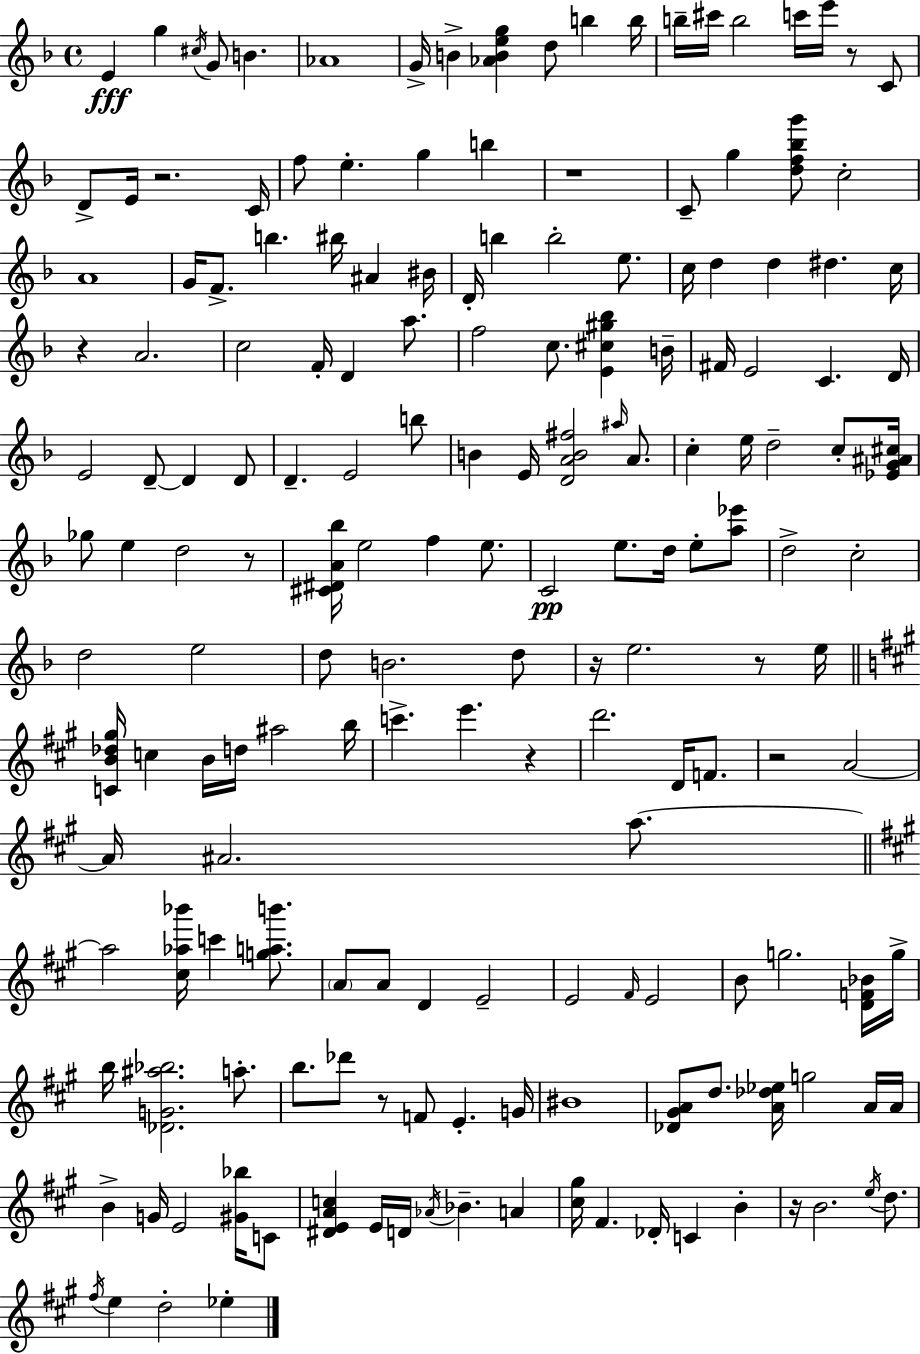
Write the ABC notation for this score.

X:1
T:
M:C
L:1/8
K:F
!fff!E2 g2 {/^c/2} G =B3 | _A8 | !accent!G/2 !accent!=B2 [_A=Beg]2 d =b2 =b/2 | !tenuto!=b/2 ^c'/2 =b4 =c'/2 e'/2 z =C |
!accent!D E/2 z6 C/2 | f .e3 g2 =b2 | z8 | !tenuto!C g2 [dfbg'] .c4 |
A8 | G/2 !accent!F3/2 =b3 ^b/2 ^A2 ^B/2 | .D/2 =b2 .=b4 e3/2 | c/2 d2 d2 ^d3 c/2 |
z2 A6 | c4 .F/2 D2 a3/2 | f4 c3/2 [E^c^gb]2 !tenuto!=B/2 | ^F/2 E4 C3 D/2 |
E4 !tenuto!D- D2 D | !tenuto!D3 E4 =b | =B2 E/2 [DA=B^f]4 {^a/2} =A3/2 | .c2 e/2 !tenuto!d4 .c [_EG^A^c]/2 |
_g e2 d4 z | [^C^DAb]/2 e4 f2 e3/2 | !pp!C4 e3/2 d/2 .e [a_e'] | !accent!d4 .c4 |
d4 e4 | d =B6 d | z/2 e6 z e/2 ||
K:A
[=CB_dg]/2 =c2 B/2 =d/2 ^a4 b/2 | !accent!=c'3 e'3 z2 | d'6 D/2 =F3/2 | z4 A4- |
A/2 ^A6 =a3/2- ||
K:A
a4 [c_a_b']/2 =c'2 [=g=a=b']3/2 | A A D2 !tenuto!E4 | E4 {F/2} E4 | B =g6 [D=F_B]/2 !accent!=g/2 |
b/2 [_D=G^a_b]6 .=a3/2 | b3/2 _d' z =F .E3 =G/2 | ^B8 | [_DGA] =d3/2 [A_d_e]/2 =g4 A/2 A/2 |
!accent!B2 =G/2 E4 [^G_b]/2 =C | [^DEA=c]2 E/2 =D/2 {/_A/2} !tenuto!_B3 =A2 | [cg]/2 F3 ._D/2 =C2 .B2 | z/2 B6 {/e/2} d3/2 |
{/f/2} e2 .d4 ._e2 |]